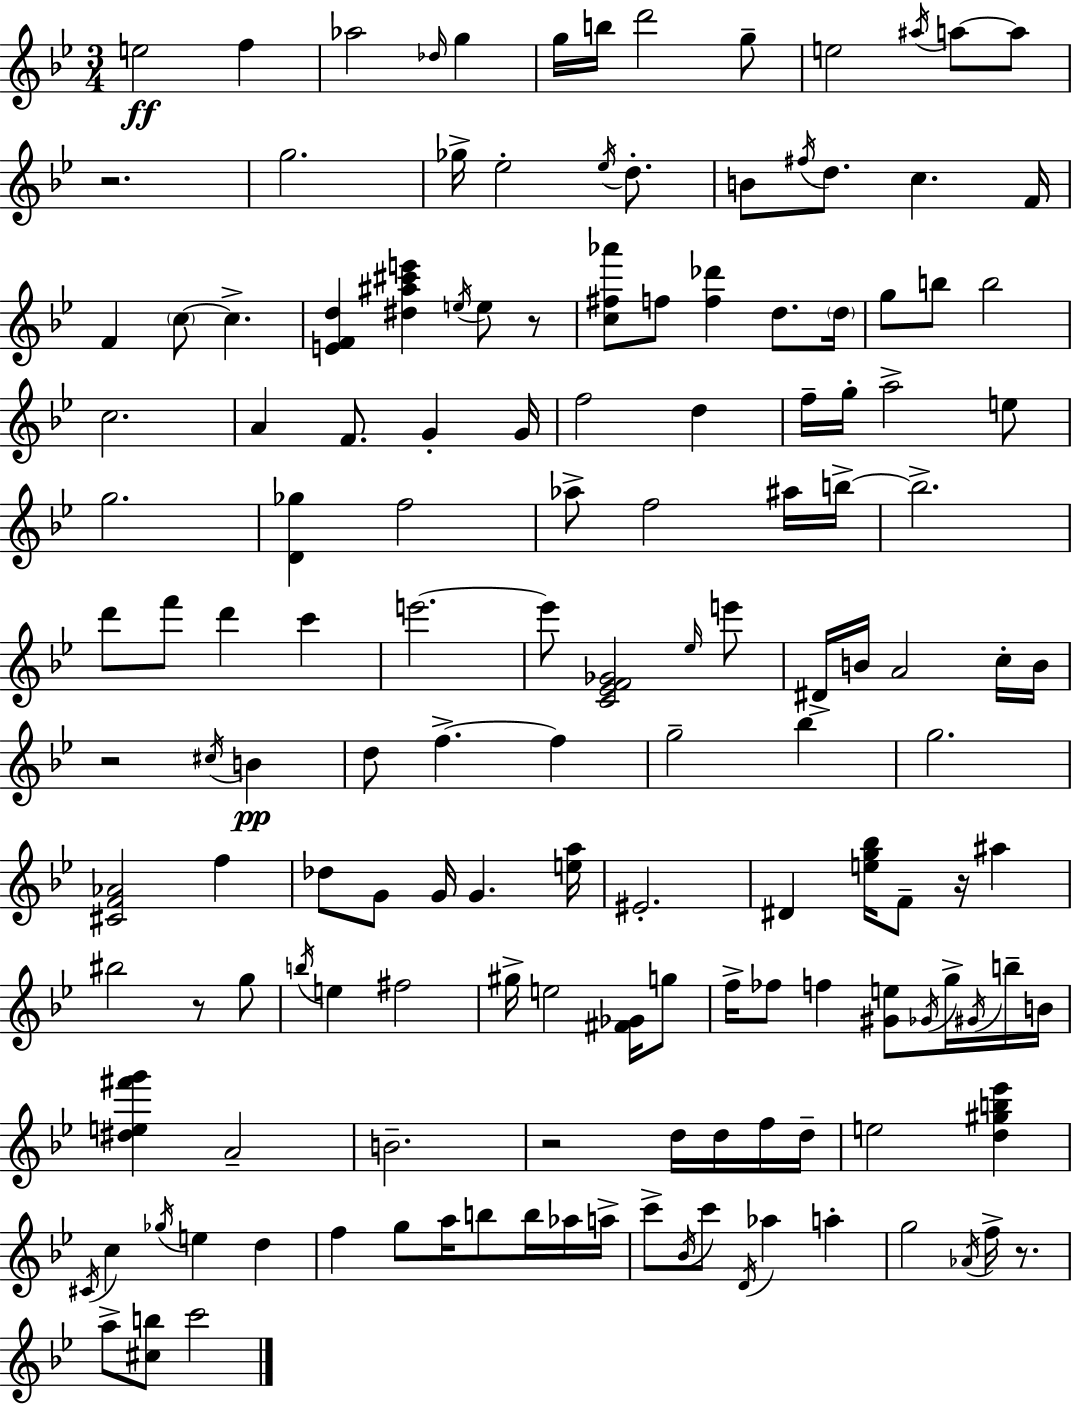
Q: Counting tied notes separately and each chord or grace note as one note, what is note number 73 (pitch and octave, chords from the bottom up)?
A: B4